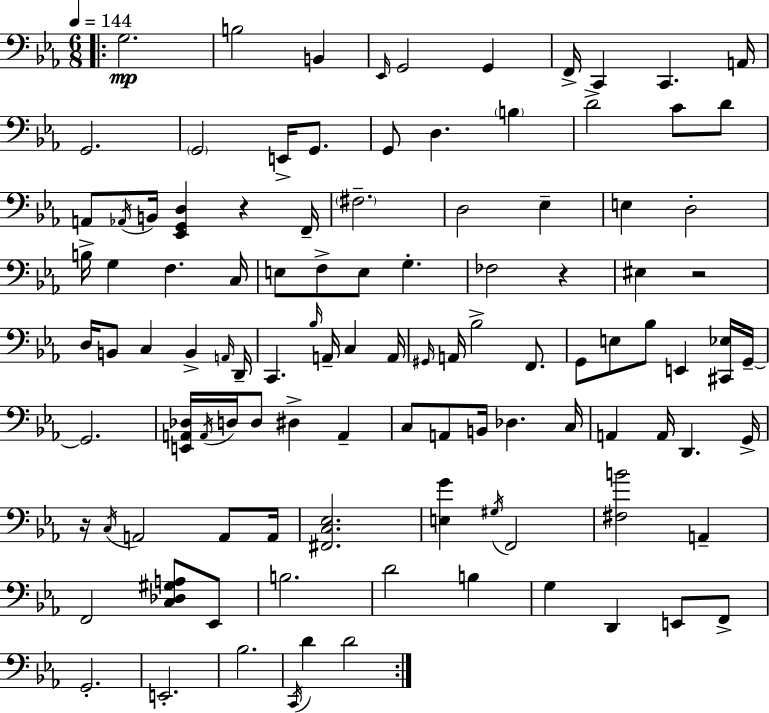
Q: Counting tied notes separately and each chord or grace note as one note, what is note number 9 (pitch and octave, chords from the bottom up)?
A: C2